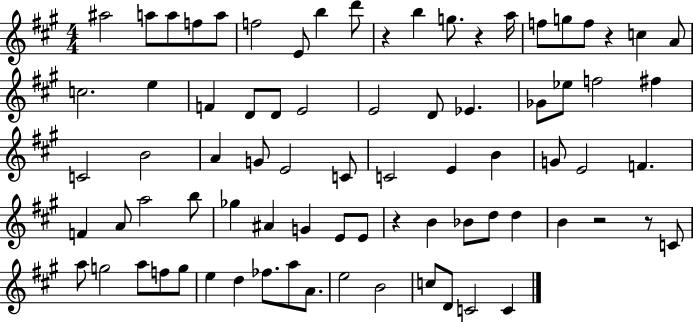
X:1
T:
M:4/4
L:1/8
K:A
^a4 =a =a =f =a | =f4 E b2 d' | z2 b2 =g3/2 z2 a/2 | =f =g =f z2 =c2 A |
=c6 e2 | =F2 D D E4 | E4 D _E3 | _G _e =f4 ^f2 |
=C4 B4 | A2 =G E4 =C | =C4 E2 B2 | =G E4 =F3 |
=F2 A a4 b | _g2 ^A2 =G2 E E | z2 B2 _B d d2 | B2 z4 z =C |
a =g4 a =f =g | e2 d2 _f3/2 a A3/2 | e4 B4 | =c D =C4 =C2 |]